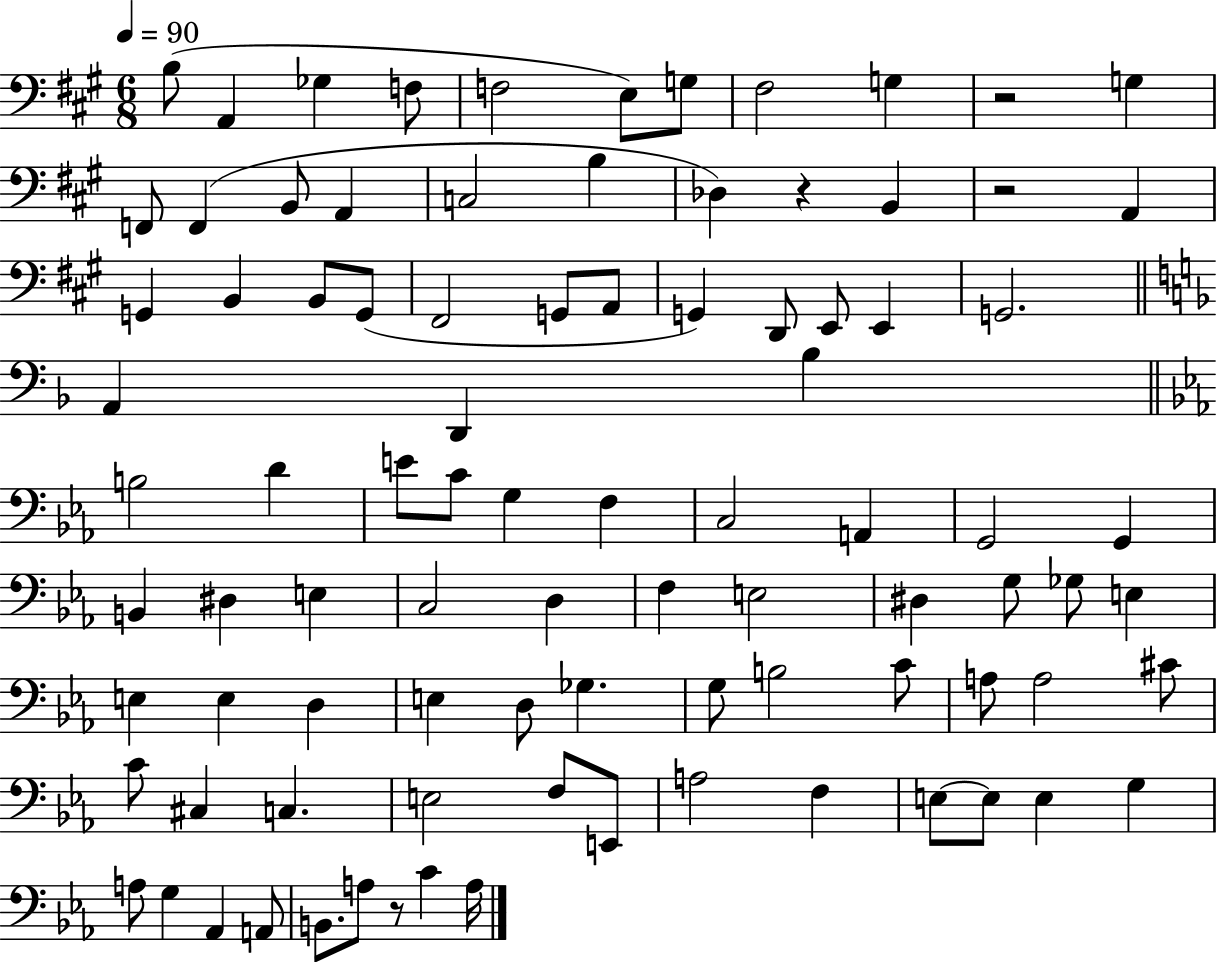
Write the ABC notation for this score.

X:1
T:
M:6/8
L:1/8
Q:1/4=90
K:A clef=bass
(B, A,,2 _G,2 =F, | =F,4 E,) =G, | F,4 =G,2 | z4 =G,2 |
=F,, (=F,,2 B,, A,,2 | =C,4 B,2 | _D,2) z2 B,,2 | z4 A,,2 |
=G,,2 B,,2 B,, (=G,, | F,,4 =G,, A,, | =G,,2) D,, E,, E,,2 | =G,,6 ||
K:Dm clef=bass
A,,2 D,,2 B,2 ||
K:Eb clef=bass
=B,4 D2 | =E C G,2 F,2 | C,4 =A,,2 | G,,4 G,,2 |
=B,,2 ^D,2 =E,2 | C,4 D,2 | F,2 =E,4 | ^D,2 G, _G, =E,2 |
=E,2 =E,2 D,2 | =E,2 D, _G,3 | G, =B,4 C | =A, =A,4 ^C |
C ^C,2 =C,3 | =E,4 F, =E,, | =A,4 F,2 | =E,- =E, =E,2 G,2 |
=A, G,2 _A,,2 =A,, | =B,,3/2 =A, z C2 =A,/2 |]